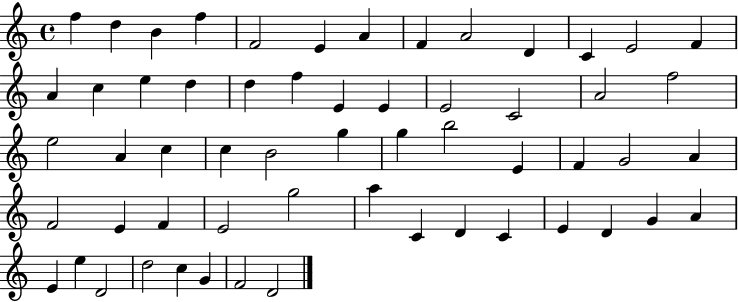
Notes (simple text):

F5/q D5/q B4/q F5/q F4/h E4/q A4/q F4/q A4/h D4/q C4/q E4/h F4/q A4/q C5/q E5/q D5/q D5/q F5/q E4/q E4/q E4/h C4/h A4/h F5/h E5/h A4/q C5/q C5/q B4/h G5/q G5/q B5/h E4/q F4/q G4/h A4/q F4/h E4/q F4/q E4/h G5/h A5/q C4/q D4/q C4/q E4/q D4/q G4/q A4/q E4/q E5/q D4/h D5/h C5/q G4/q F4/h D4/h